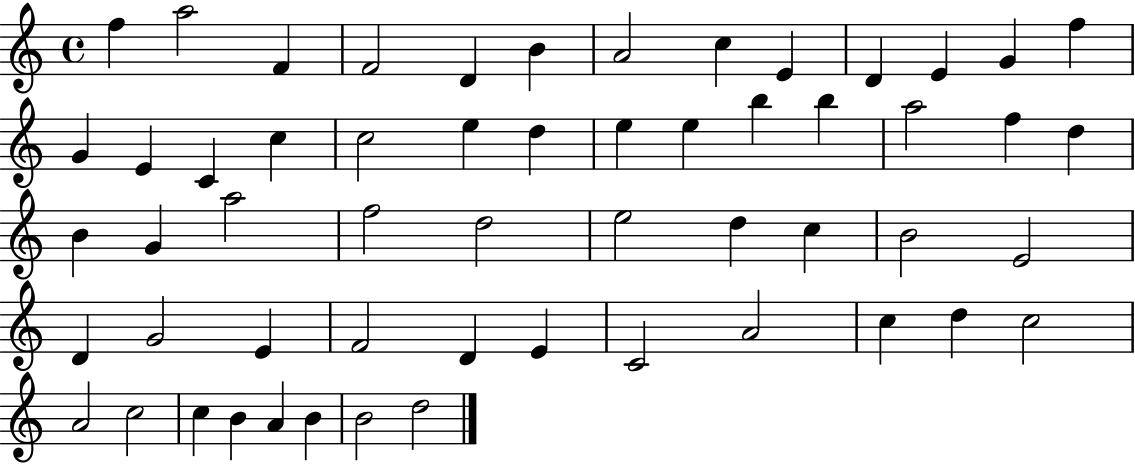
{
  \clef treble
  \time 4/4
  \defaultTimeSignature
  \key c \major
  f''4 a''2 f'4 | f'2 d'4 b'4 | a'2 c''4 e'4 | d'4 e'4 g'4 f''4 | \break g'4 e'4 c'4 c''4 | c''2 e''4 d''4 | e''4 e''4 b''4 b''4 | a''2 f''4 d''4 | \break b'4 g'4 a''2 | f''2 d''2 | e''2 d''4 c''4 | b'2 e'2 | \break d'4 g'2 e'4 | f'2 d'4 e'4 | c'2 a'2 | c''4 d''4 c''2 | \break a'2 c''2 | c''4 b'4 a'4 b'4 | b'2 d''2 | \bar "|."
}